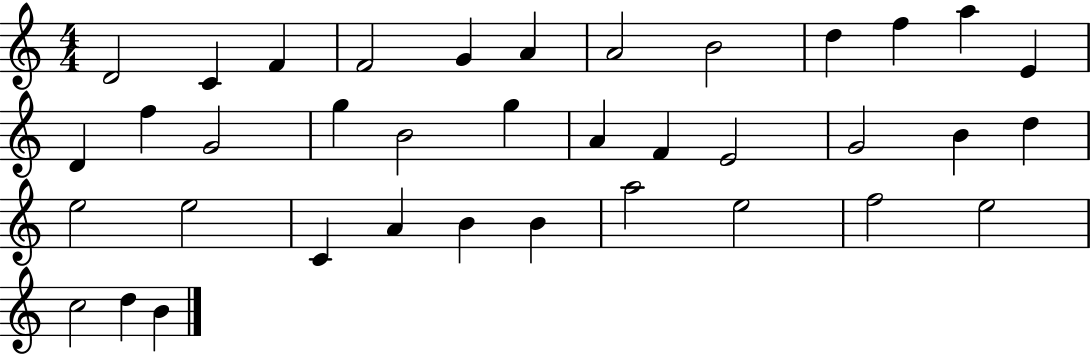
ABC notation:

X:1
T:
M:4/4
L:1/8
K:C
D4 C2 F2 | F4 G2 A2 | A4 B4 | d2 f2 a2 E2 |
D2 f2 G4 | g2 B4 g2 | A2 F2 E4 | G4 B2 d2 |
e4 e4 | C2 A2 B2 B2 | a4 e4 | f4 e4 |
c4 d2 B2 |]